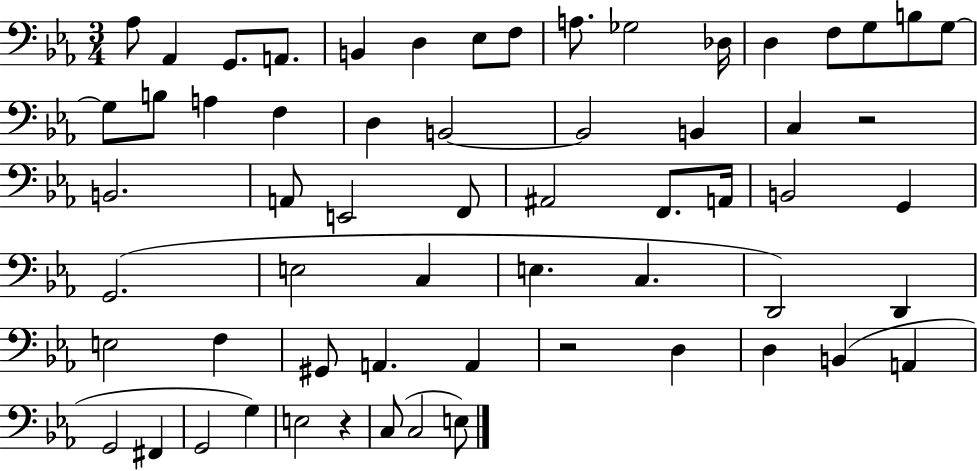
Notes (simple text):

Ab3/e Ab2/q G2/e. A2/e. B2/q D3/q Eb3/e F3/e A3/e. Gb3/h Db3/s D3/q F3/e G3/e B3/e G3/e G3/e B3/e A3/q F3/q D3/q B2/h B2/h B2/q C3/q R/h B2/h. A2/e E2/h F2/e A#2/h F2/e. A2/s B2/h G2/q G2/h. E3/h C3/q E3/q. C3/q. D2/h D2/q E3/h F3/q G#2/e A2/q. A2/q R/h D3/q D3/q B2/q A2/q G2/h F#2/q G2/h G3/q E3/h R/q C3/e C3/h E3/e